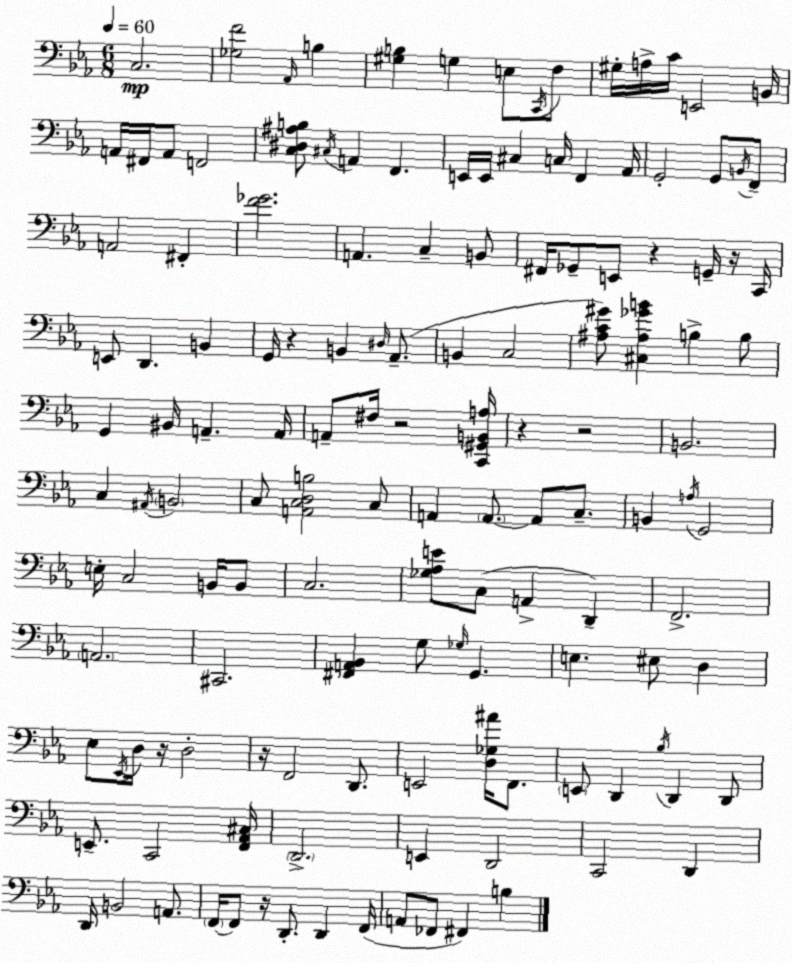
X:1
T:
M:6/8
L:1/8
Q:1/4=60
K:Eb clef=bass
!mp!C,6 | [_G,F]4 {A,,/2} =B,2 | [^G,=B,]2 =G,2 =E, {/C,,/2} F, | .^G,/2 !accent!=A,/2 C/2 =E,,4 =B,,/2 |
=A,,/2 ^F,,/2 =A,, =F,,4 | [C,^D,^A,=B,] {/^C,/2} =A,,2 F,,3 | =E,,/2 =E,,/2 ^C,2 =C,/2 F,,2 A,,/2 | .G,,4 G,, {/=B,,/2} !tenuto!F,, |
=A,,4 .^F,,2 | [F_G]6 | =A,,3 !tenuto!C,2 =B,, | ^F,,/2 !tenuto!_G,, =E,, z2 !tenuto!=G,,/2 z/2 C,,/2 |
=E,, D,,3 =B,,2 | G,,/2 z2 =B,,2 {^D,/2} (!tenuto!A,,3/2 | =B,,2 C,4 | [^A,C^G]) [^C,^A,_G=B]2 !accent!=B,2 =B, |
G,,2 ^B,,/2 !tenuto!=A,,3 =A,,/2 | !tenuto!=A,, ^F,/2 z4 [C,,^G,,=B,,=A,]/2 | z2 z4 | =B,,6 |
C,2 {/^A,,/2} =B,,4 | C, [=A,,C,D,=B,]4 C, | =A,,2 =A,,3/2- =A,, !tenuto!C,3/2 | =B,,2 {/=A,/2} G,,4 |
.=E,/2 C,4 =B,,/2 =B,, | C,6 | [_G,A,=E] (C, !accent!=A,,2 !tenuto!D,,2) | !accent!F,,6 |
=A,,6 | ^C,,6 | [^F,,=A,,B,,]2 G, {_G,/2} =G,,3 | =E,3 ^E, D,2 |
E, {/E,,/2} D,/2 z/2 .D,4 | z/2 F,,4 D,,3/2 | =E,,4 [D,_G,^A]/2 F,,3/2 | =E,, D,,2 {/B,/2} D,,2 D,, |
!tenuto!=E,,3/2 C,,4 [F,,A,,^C,]/2 | !accent!D,,6 | =E,,2 D,,4 | C,,4 D,,2 |
D,,/2 =B,,4 =A,,3/2 | F,,/2- F,, z/2 .D,,3/2 D,,2 (F,,/2 | =A,, _F,, ^F,,2) =B,2 |]